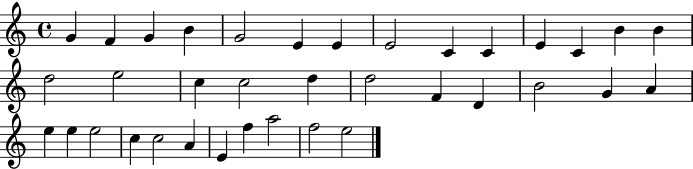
X:1
T:
M:C
L:1/8
K:C
G2 F2 G2 B2 | G4 E2 E2 | E4 C2 C2 | E2 C2 B2 B2 |
d4 e4 | c2 c4 d2 | d4 F2 D2 | B4 G2 A2 |
e2 e2 e4 | c2 c4 A2 | E2 f2 a4 | f4 e4 |]